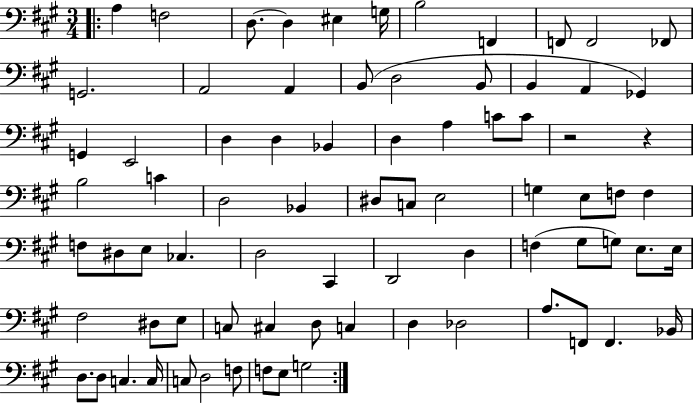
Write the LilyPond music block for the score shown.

{
  \clef bass
  \numericTimeSignature
  \time 3/4
  \key a \major
  \repeat volta 2 { \bar ".|:" a4 f2 | d8.~ d4 eis4 g16 | b2 f,4 | f,8 f,2 fes,8 | \break g,2. | a,2 a,4 | b,8( d2 b,8 | b,4 a,4 ges,4) | \break g,4 e,2 | d4 d4 bes,4 | d4 a4 c'8 c'8 | r2 r4 | \break b2 c'4 | d2 bes,4 | dis8 c8 e2 | g4 e8 f8 f4 | \break f8 dis8 e8 ces4. | d2 cis,4 | d,2 d4 | f4( gis8 g8) e8. e16 | \break fis2 dis8 e8 | c8 cis4 d8 c4 | d4 des2 | a8. f,8 f,4. bes,16 | \break d8. d8 c4. c16 | c8 d2 f8 | f8 e8 g2 | }
}